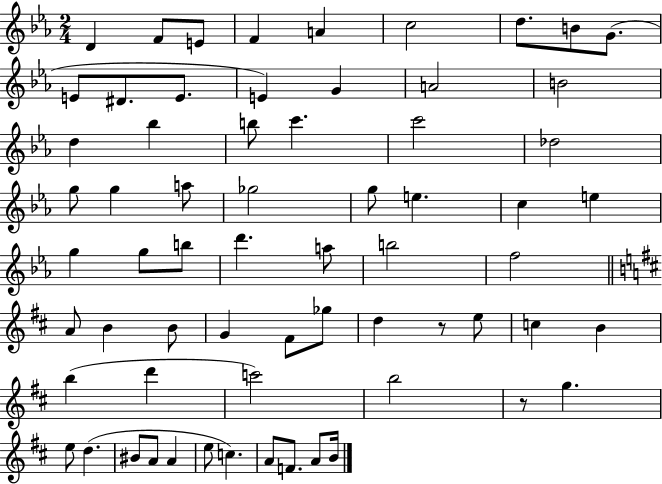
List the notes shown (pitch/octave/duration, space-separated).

D4/q F4/e E4/e F4/q A4/q C5/h D5/e. B4/e G4/e. E4/e D#4/e. E4/e. E4/q G4/q A4/h B4/h D5/q Bb5/q B5/e C6/q. C6/h Db5/h G5/e G5/q A5/e Gb5/h G5/e E5/q. C5/q E5/q G5/q G5/e B5/e D6/q. A5/e B5/h F5/h A4/e B4/q B4/e G4/q F#4/e Gb5/e D5/q R/e E5/e C5/q B4/q B5/q D6/q C6/h B5/h R/e G5/q. E5/e D5/q. B#4/e A4/e A4/q E5/e C5/q. A4/e F4/e. A4/e B4/s